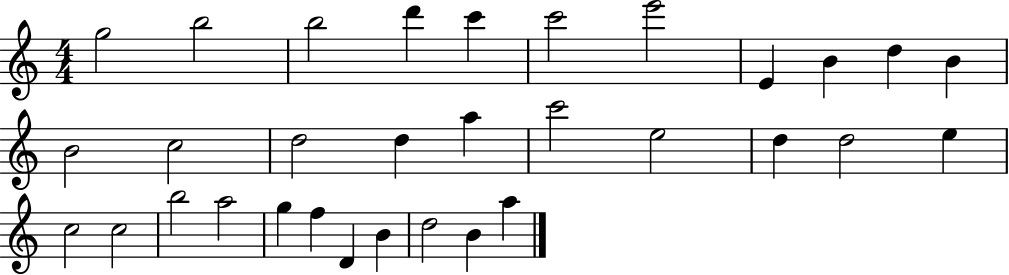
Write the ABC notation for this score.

X:1
T:
M:4/4
L:1/8
K:C
g4 b4 | b4 d'2 c'2 | c'4 e'4 | E2 B2 d2 B2 |
B4 c4 | d4 d2 a2 | c'4 e4 | d2 d4 e2 |
c4 c4 | b4 a4 | g2 f2 D2 B2 | d4 B2 a2 |]